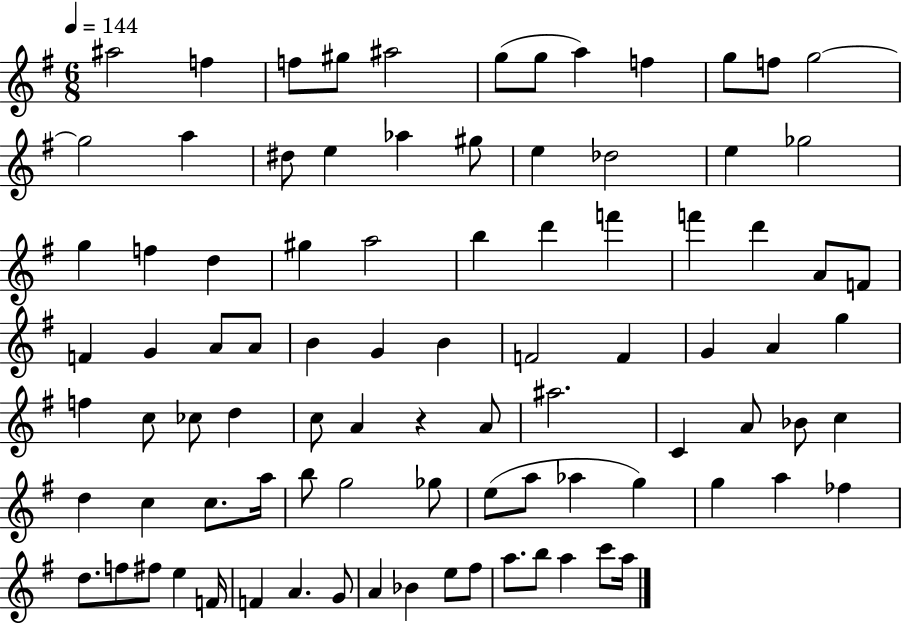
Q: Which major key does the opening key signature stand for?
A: G major